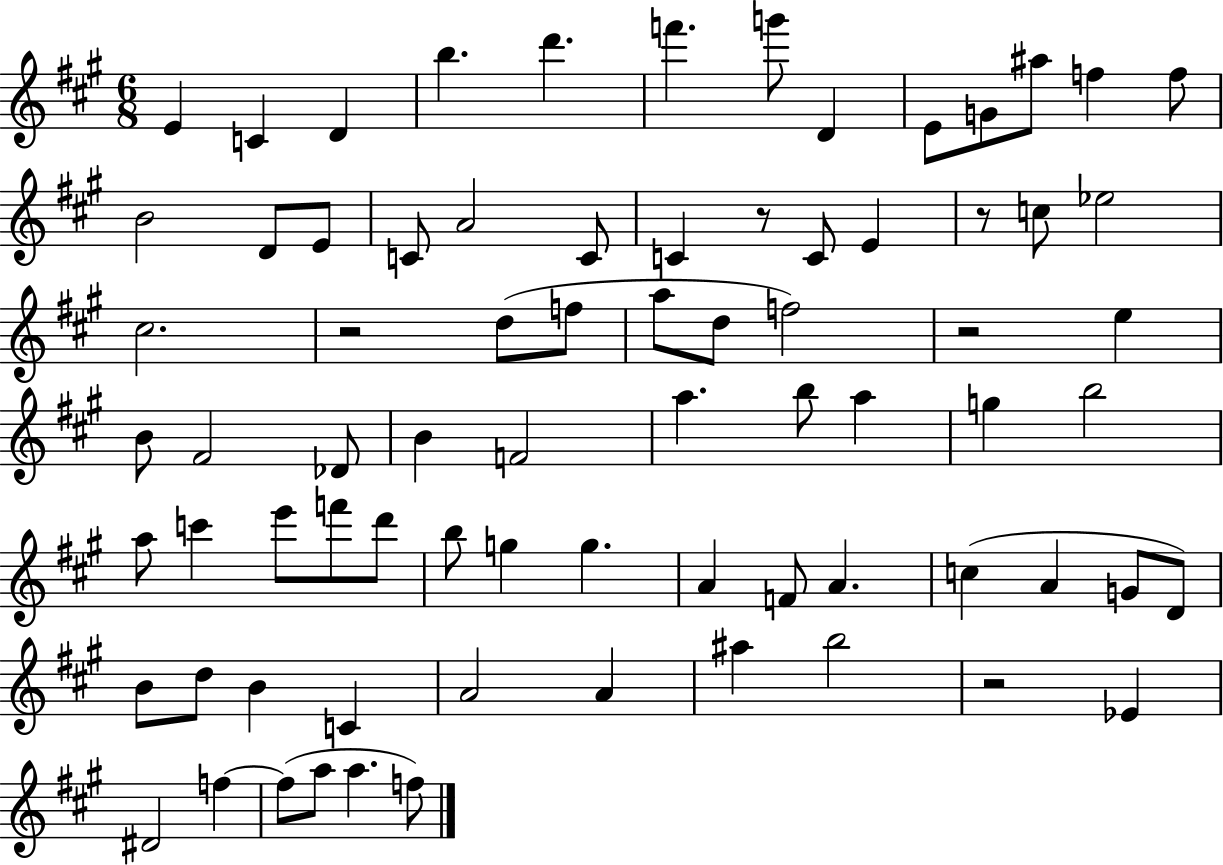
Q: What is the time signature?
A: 6/8